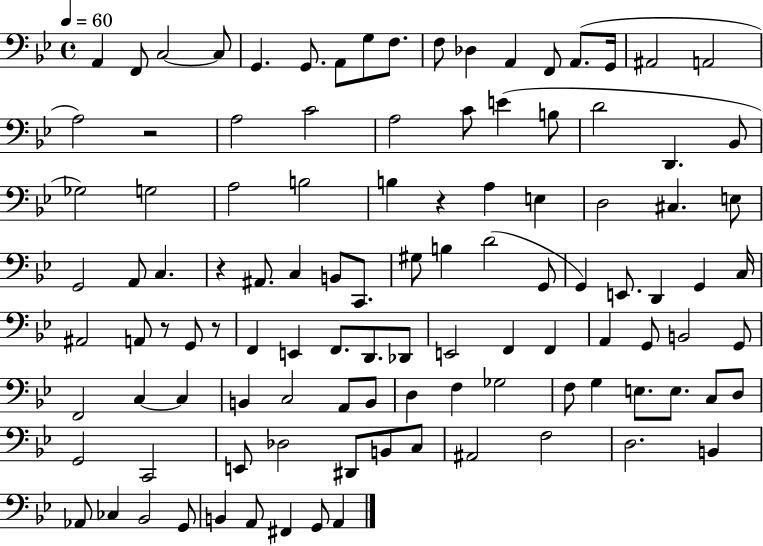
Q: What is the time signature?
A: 4/4